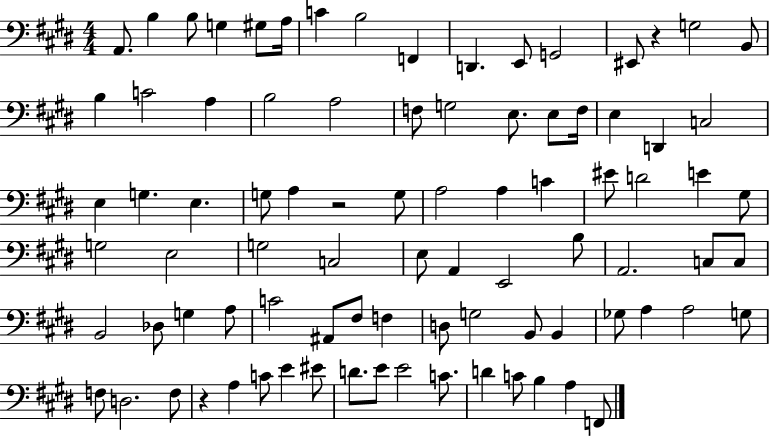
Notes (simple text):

A2/e. B3/q B3/e G3/q G#3/e A3/s C4/q B3/h F2/q D2/q. E2/e G2/h E#2/e R/q G3/h B2/e B3/q C4/h A3/q B3/h A3/h F3/e G3/h E3/e. E3/e F3/s E3/q D2/q C3/h E3/q G3/q. E3/q. G3/e A3/q R/h G3/e A3/h A3/q C4/q E#4/e D4/h E4/q G#3/e G3/h E3/h G3/h C3/h E3/e A2/q E2/h B3/e A2/h. C3/e C3/e B2/h Db3/e G3/q A3/e C4/h A#2/e F#3/e F3/q D3/e G3/h B2/e B2/q Gb3/e A3/q A3/h G3/e F3/e D3/h. F3/e R/q A3/q C4/e E4/q E#4/e D4/e. E4/e E4/h C4/e. D4/q C4/e B3/q A3/q F2/e